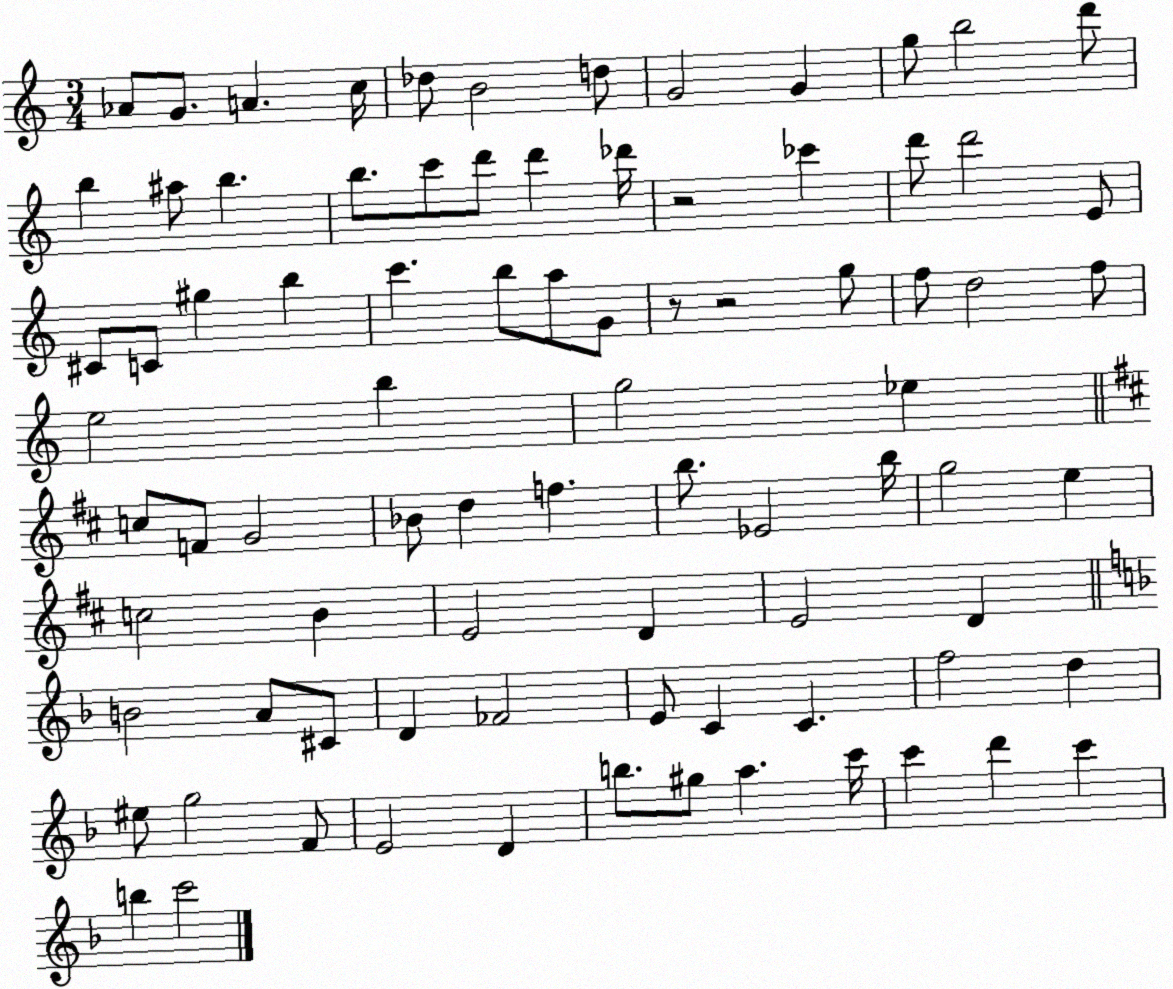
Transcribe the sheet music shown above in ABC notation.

X:1
T:
M:3/4
L:1/8
K:C
_A G3/2 =A3 c/2 | _d B4 =d | G4 G2 | g b4 d' |
b2 ^a b3 | b3/2 c' d' d'2 _d'/2 | z4 _c'2 | d' d'4 E |
^C =C ^g2 b2 | c'3 b a G | z z4 g | f d4 f |
e4 b2 | g4 _e2 ||
K:D
=c =F G4 | _B d2 =f3 | b3/2 _E4 b/2 | g4 e2 |
=c4 B2 | E4 D2 | E4 D2 ||
K:F
=B4 A ^C | D2 _F4 | E C2 C3 | f4 d2 |
^e g4 F | E4 D2 | =b3/2 ^g a3 c'/2 | c'2 d'2 c'2 |
=b2 c'4 |]